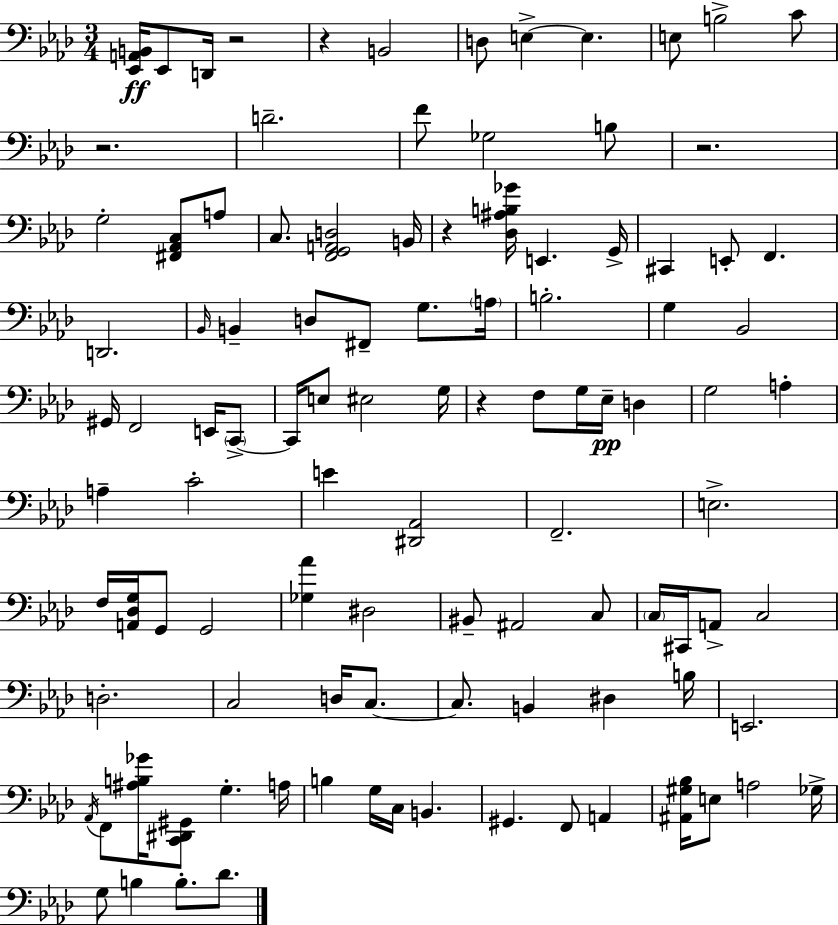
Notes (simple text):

[Eb2,A2,B2]/s Eb2/e D2/s R/h R/q B2/h D3/e E3/q E3/q. E3/e B3/h C4/e R/h. D4/h. F4/e Gb3/h B3/e R/h. G3/h [F#2,Ab2,C3]/e A3/e C3/e. [F2,G2,A2,D3]/h B2/s R/q [Db3,A#3,B3,Gb4]/s E2/q. G2/s C#2/q E2/e F2/q. D2/h. {Bb2/s} B2/q D3/e F#2/e G3/e. A3/s B3/h. G3/q Bb2/h G#2/s F2/h E2/s C2/e C2/s E3/e E#3/h G3/s R/q F3/e G3/s Eb3/s D3/q G3/h A3/q A3/q C4/h E4/q [D#2,Ab2]/h F2/h. E3/h. F3/s [A2,Db3,G3]/s G2/e G2/h [Gb3,Ab4]/q D#3/h B#2/e A#2/h C3/e C3/s C#2/s A2/e C3/h D3/h. C3/h D3/s C3/e. C3/e. B2/q D#3/q B3/s E2/h. {Ab2/s} F2/e [A#3,B3,Gb4]/s [C2,D#2,G#2]/e G3/q. A3/s B3/q G3/s C3/s B2/q. G#2/q. F2/e A2/q [A#2,G#3,Bb3]/s E3/e A3/h Gb3/s G3/e B3/q B3/e. Db4/e.